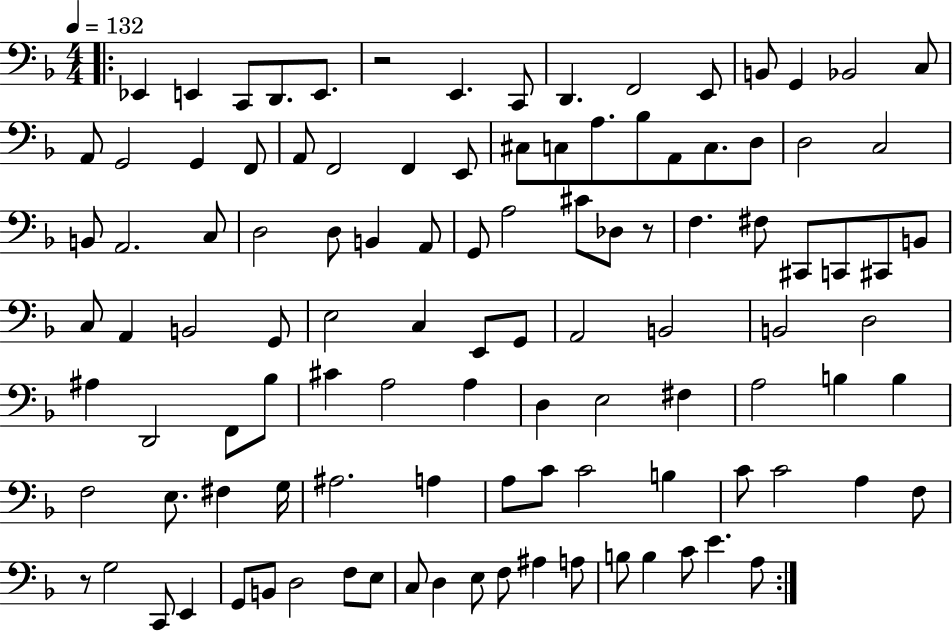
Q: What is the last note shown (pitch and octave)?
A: A3